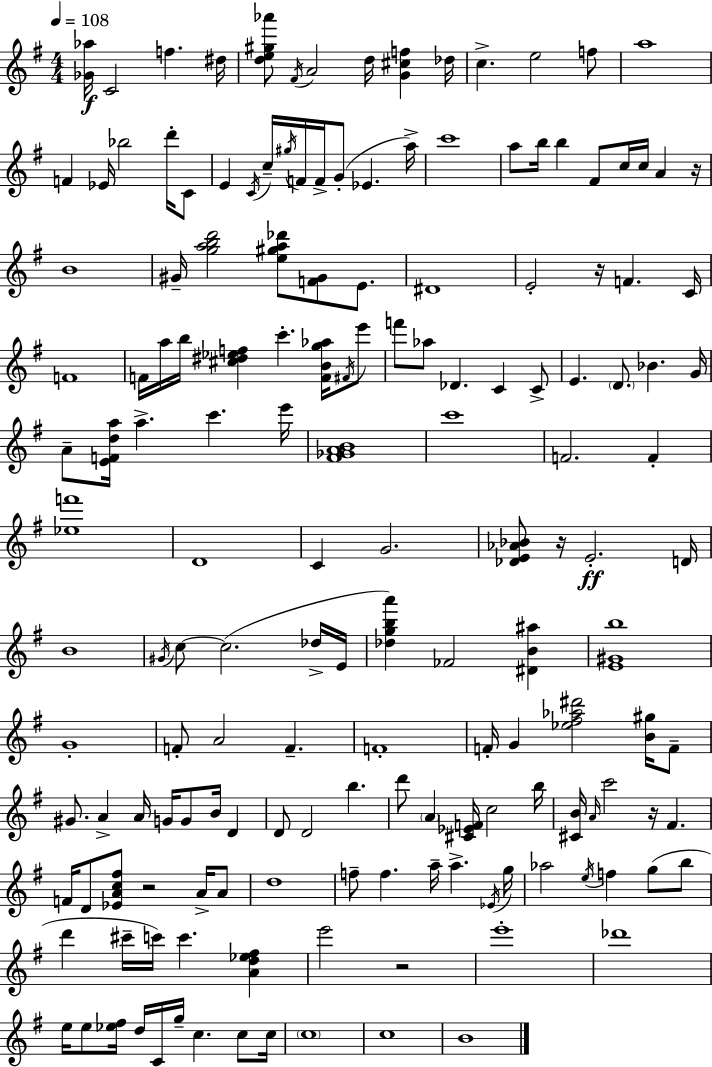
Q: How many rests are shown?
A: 6